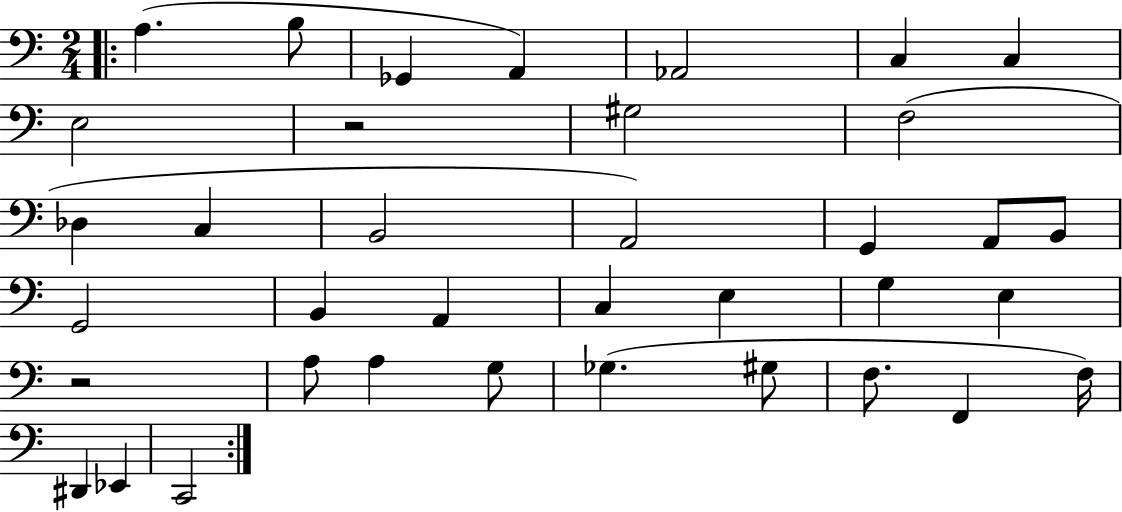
{
  \clef bass
  \numericTimeSignature
  \time 2/4
  \key c \major
  \repeat volta 2 { \bar ".|:" a4.( b8 | ges,4 a,4) | aes,2 | c4 c4 | \break e2 | r2 | gis2 | f2( | \break des4 c4 | b,2 | a,2) | g,4 a,8 b,8 | \break g,2 | b,4 a,4 | c4 e4 | g4 e4 | \break r2 | a8 a4 g8 | ges4.( gis8 | f8. f,4 f16) | \break dis,4 ees,4 | c,2 | }
}